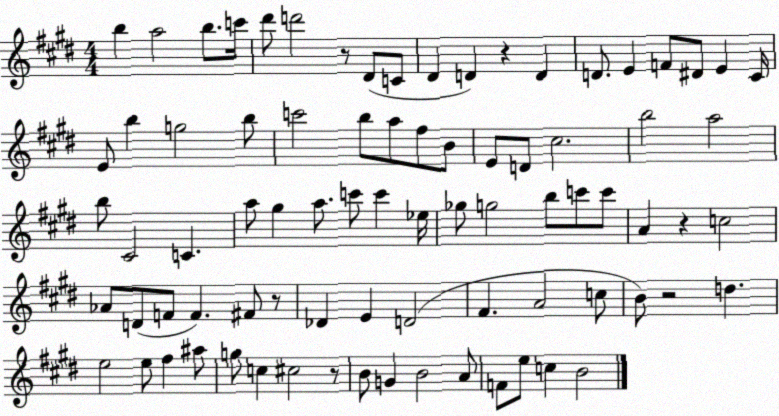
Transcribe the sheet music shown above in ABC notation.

X:1
T:
M:4/4
L:1/8
K:E
b2 a4 b3/2 =c'/2 | d' =d'4 z (^D =C | D2 =D2) z2 =D2 | =D3/2 E2 =F ^D E2 C/2 |
E b2 =g4 b | =c'4 b a f B | E =D c6 | b4 a4 |
b C4 =C3 | a g2 a3/2 =c' =c'2 _e/2 | _g =g4 b =c' =c' | A2 z2 =c4 |
_A (=D =F =F3) ^F z | _D2 E2 (=D4 | F3 A4 =c | B) z4 =d3 |
e4 e f2 ^a | =g =c2 ^c4 z | B =G2 B4 A | =F e =c2 B4 |]